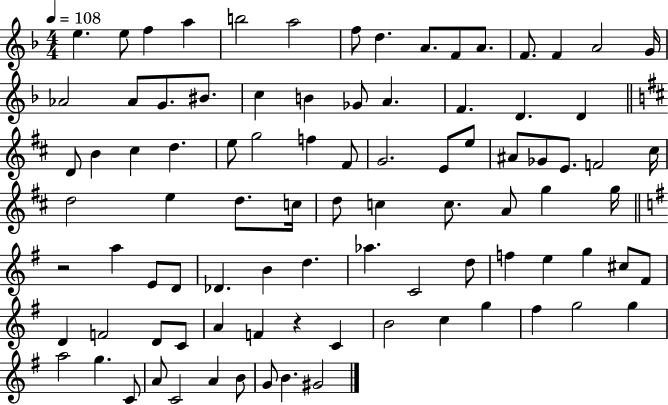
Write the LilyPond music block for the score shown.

{
  \clef treble
  \numericTimeSignature
  \time 4/4
  \key f \major
  \tempo 4 = 108
  e''4. e''8 f''4 a''4 | b''2 a''2 | f''8 d''4. a'8. f'8 a'8. | f'8. f'4 a'2 g'16 | \break aes'2 aes'8 g'8. bis'8. | c''4 b'4 ges'8 a'4. | f'4. d'4. d'4 | \bar "||" \break \key d \major d'8 b'4 cis''4 d''4. | e''8 g''2 f''4 fis'8 | g'2. e'8 e''8 | ais'8 ges'8 e'8. f'2 cis''16 | \break d''2 e''4 d''8. c''16 | d''8 c''4 c''8. a'8 g''4 g''16 | \bar "||" \break \key e \minor r2 a''4 e'8 d'8 | des'4. b'4 d''4. | aes''4. c'2 d''8 | f''4 e''4 g''4 cis''8 fis'8 | \break d'4 f'2 d'8 c'8 | a'4 f'4 r4 c'4 | b'2 c''4 g''4 | fis''4 g''2 g''4 | \break a''2 g''4. c'8 | a'8 c'2 a'4 b'8 | g'8 b'4. gis'2 | \bar "|."
}